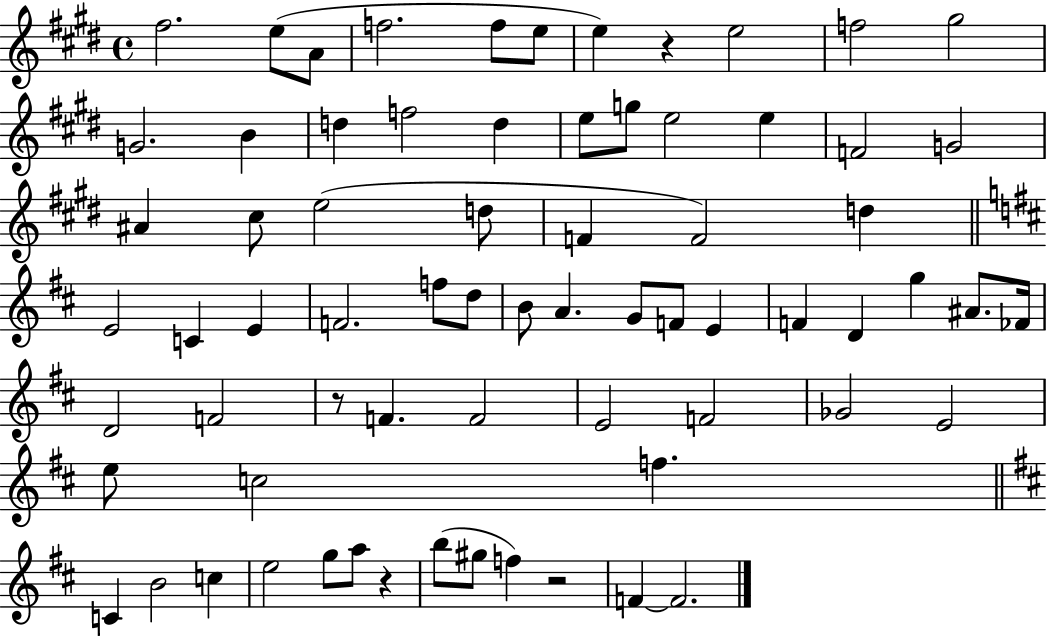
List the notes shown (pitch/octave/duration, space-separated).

F#5/h. E5/e A4/e F5/h. F5/e E5/e E5/q R/q E5/h F5/h G#5/h G4/h. B4/q D5/q F5/h D5/q E5/e G5/e E5/h E5/q F4/h G4/h A#4/q C#5/e E5/h D5/e F4/q F4/h D5/q E4/h C4/q E4/q F4/h. F5/e D5/e B4/e A4/q. G4/e F4/e E4/q F4/q D4/q G5/q A#4/e. Fb4/s D4/h F4/h R/e F4/q. F4/h E4/h F4/h Gb4/h E4/h E5/e C5/h F5/q. C4/q B4/h C5/q E5/h G5/e A5/e R/q B5/e G#5/e F5/q R/h F4/q F4/h.